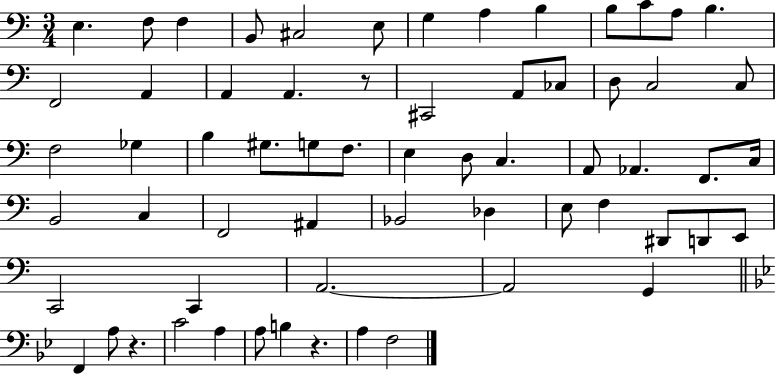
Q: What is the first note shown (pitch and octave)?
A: E3